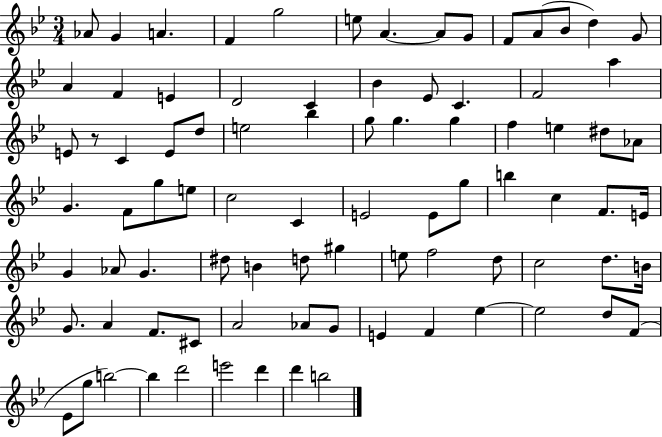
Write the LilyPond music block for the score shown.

{
  \clef treble
  \numericTimeSignature
  \time 3/4
  \key bes \major
  aes'8 g'4 a'4. | f'4 g''2 | e''8 a'4.~ a'8 g'8 | f'8 a'8( bes'8 d''4) g'8 | \break a'4 f'4 e'4 | d'2 c'4 | bes'4 ees'8 c'4. | f'2 a''4 | \break e'8 r8 c'4 e'8 d''8 | e''2 bes''4 | g''8 g''4. g''4 | f''4 e''4 dis''8 aes'8 | \break g'4. f'8 g''8 e''8 | c''2 c'4 | e'2 e'8 g''8 | b''4 c''4 f'8. e'16 | \break g'4 aes'8 g'4. | dis''8 b'4 d''8 gis''4 | e''8 f''2 d''8 | c''2 d''8. b'16 | \break g'8. a'4 f'8. cis'8 | a'2 aes'8 g'8 | e'4 f'4 ees''4~ | ees''2 d''8 f'8( | \break ees'8 g''8 b''2~) | b''4 d'''2 | e'''2 d'''4 | d'''4 b''2 | \break \bar "|."
}